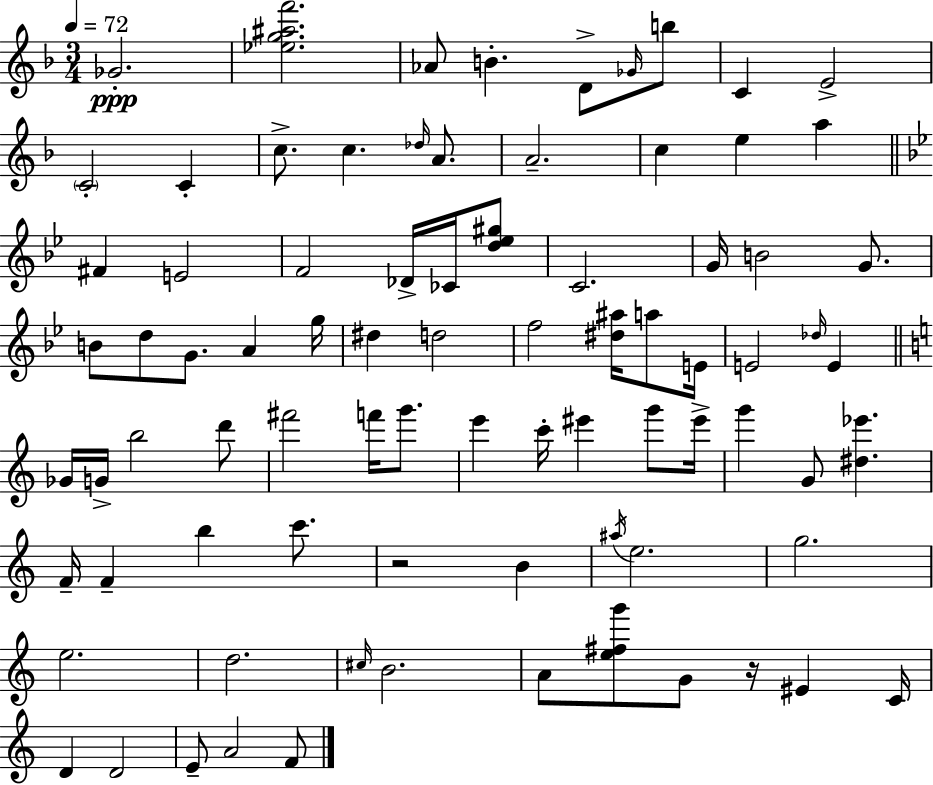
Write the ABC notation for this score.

X:1
T:
M:3/4
L:1/8
Q:1/4=72
K:Dm
!ppp!._G6 | [_eg^af']6 | _A .=B3 !accent!D {_G/2} =b | C2 !accent!E4 |
.C4 .C2 | !accent!c3/2 c3 {_d/2} A3/2 | !tenuto!A6 | c2 e2 a2 ||
K:Gm
^F2 =E4 | F4 !accent!_D/2 _C/2 [=de^g] | C6 | G/2 =B4 G3/2 |
=B d G3/2 A2 g/2 | ^d2 =d4 | f4 [^d^a]/2 =a =E/2 | =E4 {_d/2} =E2 ||
K:Am
_G/2 !accent!=G/2 b4 d' | ^f'4 =f'/2 g'3/2 | e'2 .c'/2 ^e'2 g' !accent!^e'/2 | g'2 G [^d_e']3 |
!tenuto!F/2 !tenuto!F2 b2 c'3/2 | z4 B2 | {/^a/2} e6 | g6 |
e6 | d6 | {^c/2} B6 | A [e^fg'] G z/2 ^E2 C/2 |
D2 D4 | !tenuto!E A4 F |]